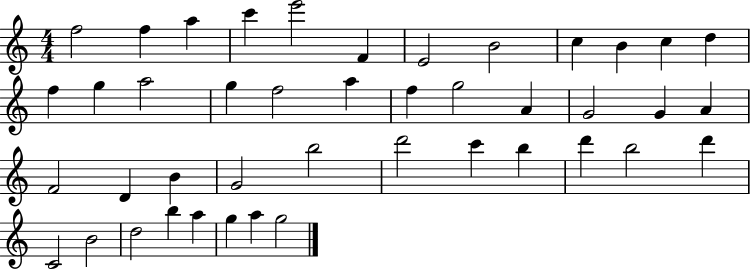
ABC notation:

X:1
T:
M:4/4
L:1/8
K:C
f4 f2 a2 | c'2 e'4 F2 | E4 B4 | c2 B2 c2 d2 |
f2 g2 a4 | g2 f4 a2 | f2 g4 A2 | G4 G2 A2 |
F4 D2 B2 | G4 b4 | d'4 c'2 b2 | d'2 b4 d'2 |
C4 B4 | d4 b2 a2 | g2 a2 g4 |]